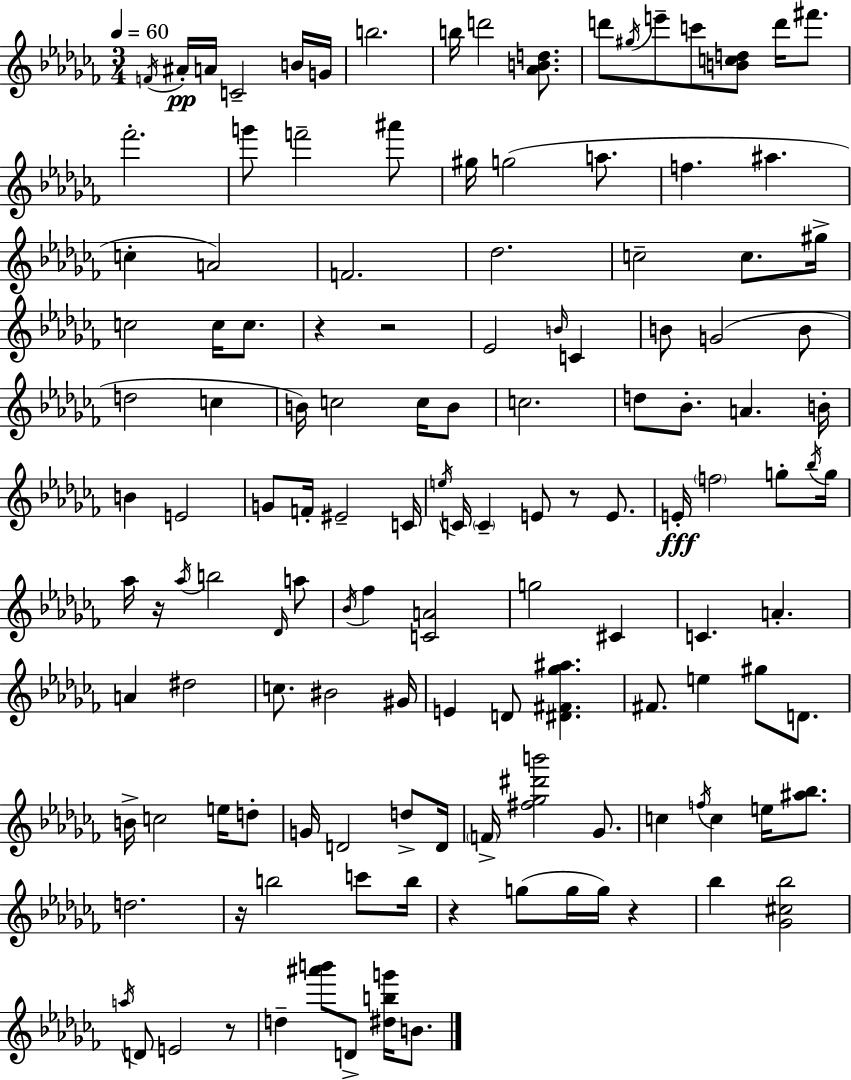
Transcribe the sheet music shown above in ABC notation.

X:1
T:
M:3/4
L:1/8
Q:1/4=60
K:Abm
{/=F/2} !pp!.^A/2 =A/2 !tenuto!=C4 =B/2 =G/2 | =b6 | =b/2 =d'4 [A=B=d]3/2 | =d' {/^g/2} !tenuto!=e' =c' [=B=c=d] =d'/2 ^f'3/2 |
.f'6 | =g' !tenuto!=f'4 ^a' | ^g/2 (=g4 =a3/2 | =f3 ^a3 |
.=c2 =A4) | =F6 | d6 | !tenuto!=c4 =c3/2 !accent!^g/2 |
=c4 =c/2 =c3/2 | z2 z4 | E4 {=B/2} =C2 | =B (=G4 =B |
=d4 =c2 | =B/2) =c4 =c/2 =B | =c6 | =d .B3/2 =A3 .=B/2 |
=B2 =E4 | =G .=F/2 !tenuto!^E4 =C/2 | {/=e/2} =C/2 !tenuto!=C2 =E z =E3/2 | !fff!.=E/2 =f4 .=g {/b/2} =g/2 |
a/2 z/2 {/a/2} =b4 {D/2} =a | {/B/2} f2 [=C=A]4 | =g4 ^C2 | =C3 .=A3 |
=A2 ^d4 | =c3/2 ^B4 ^G/2 | =E2 =D [^D^Fg^a]3 | ^F3/2 =e2 ^g =D3/2 |
!accent!=B/2 =c4 =e/2 .=d | =G/2 =D4 !accent!=d =D/2 | !accent!=F/2 [^fg^d'=b']4 G3/2 | =c2 {/=f/2} =c2 =e/2 [^ab]3/2 |
=d6 | z/2 =b4 =c' =b/2 | z2 (=g =g/2 =g/2) z2 | b2 [G^cb]4 |
{/=a/2} =D =E4 z | !tenuto!=d2 [^a'=b'] !accent!=D [^d=b=g']/2 =B3/2 |]